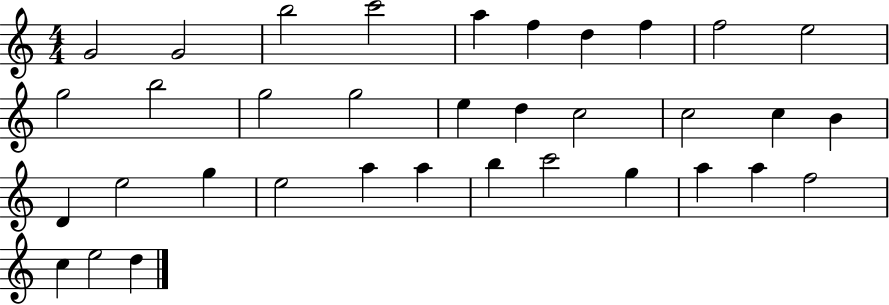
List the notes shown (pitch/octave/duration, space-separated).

G4/h G4/h B5/h C6/h A5/q F5/q D5/q F5/q F5/h E5/h G5/h B5/h G5/h G5/h E5/q D5/q C5/h C5/h C5/q B4/q D4/q E5/h G5/q E5/h A5/q A5/q B5/q C6/h G5/q A5/q A5/q F5/h C5/q E5/h D5/q